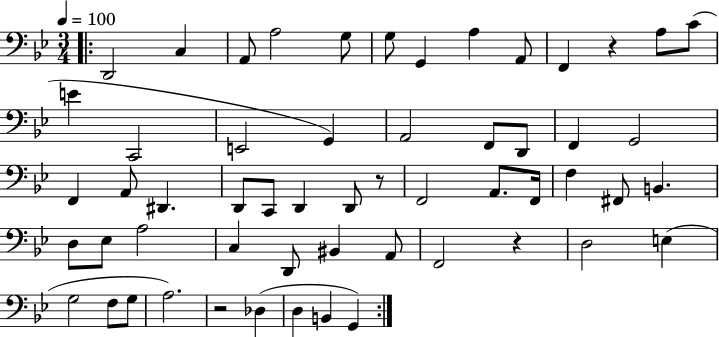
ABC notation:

X:1
T:
M:3/4
L:1/8
Q:1/4=100
K:Bb clef=bass
|: D,,4 C,2 | A,, A,4 G, | G, G,,2 A,2 A,, | F,,2 z2 A, (C |
=E2 C,,4 | =E,,4 G,,2) | A,,4 F,, D,, | F,,2 G,,4 |
F,,2 A,, ^D,,3 | D,, C,, D,,2 D,, z | F,,4 A,,3/2 F,,/2 | F,2 ^F,, =B,,3 |
D, E, A,4 | C,2 D,, ^B,,2 A,, | F,,4 z2 | D,4 (=E,2 |
G,4 F, G, | A,6) | z4 (_D,2 | D,2 =B,,2 G,,2) :|